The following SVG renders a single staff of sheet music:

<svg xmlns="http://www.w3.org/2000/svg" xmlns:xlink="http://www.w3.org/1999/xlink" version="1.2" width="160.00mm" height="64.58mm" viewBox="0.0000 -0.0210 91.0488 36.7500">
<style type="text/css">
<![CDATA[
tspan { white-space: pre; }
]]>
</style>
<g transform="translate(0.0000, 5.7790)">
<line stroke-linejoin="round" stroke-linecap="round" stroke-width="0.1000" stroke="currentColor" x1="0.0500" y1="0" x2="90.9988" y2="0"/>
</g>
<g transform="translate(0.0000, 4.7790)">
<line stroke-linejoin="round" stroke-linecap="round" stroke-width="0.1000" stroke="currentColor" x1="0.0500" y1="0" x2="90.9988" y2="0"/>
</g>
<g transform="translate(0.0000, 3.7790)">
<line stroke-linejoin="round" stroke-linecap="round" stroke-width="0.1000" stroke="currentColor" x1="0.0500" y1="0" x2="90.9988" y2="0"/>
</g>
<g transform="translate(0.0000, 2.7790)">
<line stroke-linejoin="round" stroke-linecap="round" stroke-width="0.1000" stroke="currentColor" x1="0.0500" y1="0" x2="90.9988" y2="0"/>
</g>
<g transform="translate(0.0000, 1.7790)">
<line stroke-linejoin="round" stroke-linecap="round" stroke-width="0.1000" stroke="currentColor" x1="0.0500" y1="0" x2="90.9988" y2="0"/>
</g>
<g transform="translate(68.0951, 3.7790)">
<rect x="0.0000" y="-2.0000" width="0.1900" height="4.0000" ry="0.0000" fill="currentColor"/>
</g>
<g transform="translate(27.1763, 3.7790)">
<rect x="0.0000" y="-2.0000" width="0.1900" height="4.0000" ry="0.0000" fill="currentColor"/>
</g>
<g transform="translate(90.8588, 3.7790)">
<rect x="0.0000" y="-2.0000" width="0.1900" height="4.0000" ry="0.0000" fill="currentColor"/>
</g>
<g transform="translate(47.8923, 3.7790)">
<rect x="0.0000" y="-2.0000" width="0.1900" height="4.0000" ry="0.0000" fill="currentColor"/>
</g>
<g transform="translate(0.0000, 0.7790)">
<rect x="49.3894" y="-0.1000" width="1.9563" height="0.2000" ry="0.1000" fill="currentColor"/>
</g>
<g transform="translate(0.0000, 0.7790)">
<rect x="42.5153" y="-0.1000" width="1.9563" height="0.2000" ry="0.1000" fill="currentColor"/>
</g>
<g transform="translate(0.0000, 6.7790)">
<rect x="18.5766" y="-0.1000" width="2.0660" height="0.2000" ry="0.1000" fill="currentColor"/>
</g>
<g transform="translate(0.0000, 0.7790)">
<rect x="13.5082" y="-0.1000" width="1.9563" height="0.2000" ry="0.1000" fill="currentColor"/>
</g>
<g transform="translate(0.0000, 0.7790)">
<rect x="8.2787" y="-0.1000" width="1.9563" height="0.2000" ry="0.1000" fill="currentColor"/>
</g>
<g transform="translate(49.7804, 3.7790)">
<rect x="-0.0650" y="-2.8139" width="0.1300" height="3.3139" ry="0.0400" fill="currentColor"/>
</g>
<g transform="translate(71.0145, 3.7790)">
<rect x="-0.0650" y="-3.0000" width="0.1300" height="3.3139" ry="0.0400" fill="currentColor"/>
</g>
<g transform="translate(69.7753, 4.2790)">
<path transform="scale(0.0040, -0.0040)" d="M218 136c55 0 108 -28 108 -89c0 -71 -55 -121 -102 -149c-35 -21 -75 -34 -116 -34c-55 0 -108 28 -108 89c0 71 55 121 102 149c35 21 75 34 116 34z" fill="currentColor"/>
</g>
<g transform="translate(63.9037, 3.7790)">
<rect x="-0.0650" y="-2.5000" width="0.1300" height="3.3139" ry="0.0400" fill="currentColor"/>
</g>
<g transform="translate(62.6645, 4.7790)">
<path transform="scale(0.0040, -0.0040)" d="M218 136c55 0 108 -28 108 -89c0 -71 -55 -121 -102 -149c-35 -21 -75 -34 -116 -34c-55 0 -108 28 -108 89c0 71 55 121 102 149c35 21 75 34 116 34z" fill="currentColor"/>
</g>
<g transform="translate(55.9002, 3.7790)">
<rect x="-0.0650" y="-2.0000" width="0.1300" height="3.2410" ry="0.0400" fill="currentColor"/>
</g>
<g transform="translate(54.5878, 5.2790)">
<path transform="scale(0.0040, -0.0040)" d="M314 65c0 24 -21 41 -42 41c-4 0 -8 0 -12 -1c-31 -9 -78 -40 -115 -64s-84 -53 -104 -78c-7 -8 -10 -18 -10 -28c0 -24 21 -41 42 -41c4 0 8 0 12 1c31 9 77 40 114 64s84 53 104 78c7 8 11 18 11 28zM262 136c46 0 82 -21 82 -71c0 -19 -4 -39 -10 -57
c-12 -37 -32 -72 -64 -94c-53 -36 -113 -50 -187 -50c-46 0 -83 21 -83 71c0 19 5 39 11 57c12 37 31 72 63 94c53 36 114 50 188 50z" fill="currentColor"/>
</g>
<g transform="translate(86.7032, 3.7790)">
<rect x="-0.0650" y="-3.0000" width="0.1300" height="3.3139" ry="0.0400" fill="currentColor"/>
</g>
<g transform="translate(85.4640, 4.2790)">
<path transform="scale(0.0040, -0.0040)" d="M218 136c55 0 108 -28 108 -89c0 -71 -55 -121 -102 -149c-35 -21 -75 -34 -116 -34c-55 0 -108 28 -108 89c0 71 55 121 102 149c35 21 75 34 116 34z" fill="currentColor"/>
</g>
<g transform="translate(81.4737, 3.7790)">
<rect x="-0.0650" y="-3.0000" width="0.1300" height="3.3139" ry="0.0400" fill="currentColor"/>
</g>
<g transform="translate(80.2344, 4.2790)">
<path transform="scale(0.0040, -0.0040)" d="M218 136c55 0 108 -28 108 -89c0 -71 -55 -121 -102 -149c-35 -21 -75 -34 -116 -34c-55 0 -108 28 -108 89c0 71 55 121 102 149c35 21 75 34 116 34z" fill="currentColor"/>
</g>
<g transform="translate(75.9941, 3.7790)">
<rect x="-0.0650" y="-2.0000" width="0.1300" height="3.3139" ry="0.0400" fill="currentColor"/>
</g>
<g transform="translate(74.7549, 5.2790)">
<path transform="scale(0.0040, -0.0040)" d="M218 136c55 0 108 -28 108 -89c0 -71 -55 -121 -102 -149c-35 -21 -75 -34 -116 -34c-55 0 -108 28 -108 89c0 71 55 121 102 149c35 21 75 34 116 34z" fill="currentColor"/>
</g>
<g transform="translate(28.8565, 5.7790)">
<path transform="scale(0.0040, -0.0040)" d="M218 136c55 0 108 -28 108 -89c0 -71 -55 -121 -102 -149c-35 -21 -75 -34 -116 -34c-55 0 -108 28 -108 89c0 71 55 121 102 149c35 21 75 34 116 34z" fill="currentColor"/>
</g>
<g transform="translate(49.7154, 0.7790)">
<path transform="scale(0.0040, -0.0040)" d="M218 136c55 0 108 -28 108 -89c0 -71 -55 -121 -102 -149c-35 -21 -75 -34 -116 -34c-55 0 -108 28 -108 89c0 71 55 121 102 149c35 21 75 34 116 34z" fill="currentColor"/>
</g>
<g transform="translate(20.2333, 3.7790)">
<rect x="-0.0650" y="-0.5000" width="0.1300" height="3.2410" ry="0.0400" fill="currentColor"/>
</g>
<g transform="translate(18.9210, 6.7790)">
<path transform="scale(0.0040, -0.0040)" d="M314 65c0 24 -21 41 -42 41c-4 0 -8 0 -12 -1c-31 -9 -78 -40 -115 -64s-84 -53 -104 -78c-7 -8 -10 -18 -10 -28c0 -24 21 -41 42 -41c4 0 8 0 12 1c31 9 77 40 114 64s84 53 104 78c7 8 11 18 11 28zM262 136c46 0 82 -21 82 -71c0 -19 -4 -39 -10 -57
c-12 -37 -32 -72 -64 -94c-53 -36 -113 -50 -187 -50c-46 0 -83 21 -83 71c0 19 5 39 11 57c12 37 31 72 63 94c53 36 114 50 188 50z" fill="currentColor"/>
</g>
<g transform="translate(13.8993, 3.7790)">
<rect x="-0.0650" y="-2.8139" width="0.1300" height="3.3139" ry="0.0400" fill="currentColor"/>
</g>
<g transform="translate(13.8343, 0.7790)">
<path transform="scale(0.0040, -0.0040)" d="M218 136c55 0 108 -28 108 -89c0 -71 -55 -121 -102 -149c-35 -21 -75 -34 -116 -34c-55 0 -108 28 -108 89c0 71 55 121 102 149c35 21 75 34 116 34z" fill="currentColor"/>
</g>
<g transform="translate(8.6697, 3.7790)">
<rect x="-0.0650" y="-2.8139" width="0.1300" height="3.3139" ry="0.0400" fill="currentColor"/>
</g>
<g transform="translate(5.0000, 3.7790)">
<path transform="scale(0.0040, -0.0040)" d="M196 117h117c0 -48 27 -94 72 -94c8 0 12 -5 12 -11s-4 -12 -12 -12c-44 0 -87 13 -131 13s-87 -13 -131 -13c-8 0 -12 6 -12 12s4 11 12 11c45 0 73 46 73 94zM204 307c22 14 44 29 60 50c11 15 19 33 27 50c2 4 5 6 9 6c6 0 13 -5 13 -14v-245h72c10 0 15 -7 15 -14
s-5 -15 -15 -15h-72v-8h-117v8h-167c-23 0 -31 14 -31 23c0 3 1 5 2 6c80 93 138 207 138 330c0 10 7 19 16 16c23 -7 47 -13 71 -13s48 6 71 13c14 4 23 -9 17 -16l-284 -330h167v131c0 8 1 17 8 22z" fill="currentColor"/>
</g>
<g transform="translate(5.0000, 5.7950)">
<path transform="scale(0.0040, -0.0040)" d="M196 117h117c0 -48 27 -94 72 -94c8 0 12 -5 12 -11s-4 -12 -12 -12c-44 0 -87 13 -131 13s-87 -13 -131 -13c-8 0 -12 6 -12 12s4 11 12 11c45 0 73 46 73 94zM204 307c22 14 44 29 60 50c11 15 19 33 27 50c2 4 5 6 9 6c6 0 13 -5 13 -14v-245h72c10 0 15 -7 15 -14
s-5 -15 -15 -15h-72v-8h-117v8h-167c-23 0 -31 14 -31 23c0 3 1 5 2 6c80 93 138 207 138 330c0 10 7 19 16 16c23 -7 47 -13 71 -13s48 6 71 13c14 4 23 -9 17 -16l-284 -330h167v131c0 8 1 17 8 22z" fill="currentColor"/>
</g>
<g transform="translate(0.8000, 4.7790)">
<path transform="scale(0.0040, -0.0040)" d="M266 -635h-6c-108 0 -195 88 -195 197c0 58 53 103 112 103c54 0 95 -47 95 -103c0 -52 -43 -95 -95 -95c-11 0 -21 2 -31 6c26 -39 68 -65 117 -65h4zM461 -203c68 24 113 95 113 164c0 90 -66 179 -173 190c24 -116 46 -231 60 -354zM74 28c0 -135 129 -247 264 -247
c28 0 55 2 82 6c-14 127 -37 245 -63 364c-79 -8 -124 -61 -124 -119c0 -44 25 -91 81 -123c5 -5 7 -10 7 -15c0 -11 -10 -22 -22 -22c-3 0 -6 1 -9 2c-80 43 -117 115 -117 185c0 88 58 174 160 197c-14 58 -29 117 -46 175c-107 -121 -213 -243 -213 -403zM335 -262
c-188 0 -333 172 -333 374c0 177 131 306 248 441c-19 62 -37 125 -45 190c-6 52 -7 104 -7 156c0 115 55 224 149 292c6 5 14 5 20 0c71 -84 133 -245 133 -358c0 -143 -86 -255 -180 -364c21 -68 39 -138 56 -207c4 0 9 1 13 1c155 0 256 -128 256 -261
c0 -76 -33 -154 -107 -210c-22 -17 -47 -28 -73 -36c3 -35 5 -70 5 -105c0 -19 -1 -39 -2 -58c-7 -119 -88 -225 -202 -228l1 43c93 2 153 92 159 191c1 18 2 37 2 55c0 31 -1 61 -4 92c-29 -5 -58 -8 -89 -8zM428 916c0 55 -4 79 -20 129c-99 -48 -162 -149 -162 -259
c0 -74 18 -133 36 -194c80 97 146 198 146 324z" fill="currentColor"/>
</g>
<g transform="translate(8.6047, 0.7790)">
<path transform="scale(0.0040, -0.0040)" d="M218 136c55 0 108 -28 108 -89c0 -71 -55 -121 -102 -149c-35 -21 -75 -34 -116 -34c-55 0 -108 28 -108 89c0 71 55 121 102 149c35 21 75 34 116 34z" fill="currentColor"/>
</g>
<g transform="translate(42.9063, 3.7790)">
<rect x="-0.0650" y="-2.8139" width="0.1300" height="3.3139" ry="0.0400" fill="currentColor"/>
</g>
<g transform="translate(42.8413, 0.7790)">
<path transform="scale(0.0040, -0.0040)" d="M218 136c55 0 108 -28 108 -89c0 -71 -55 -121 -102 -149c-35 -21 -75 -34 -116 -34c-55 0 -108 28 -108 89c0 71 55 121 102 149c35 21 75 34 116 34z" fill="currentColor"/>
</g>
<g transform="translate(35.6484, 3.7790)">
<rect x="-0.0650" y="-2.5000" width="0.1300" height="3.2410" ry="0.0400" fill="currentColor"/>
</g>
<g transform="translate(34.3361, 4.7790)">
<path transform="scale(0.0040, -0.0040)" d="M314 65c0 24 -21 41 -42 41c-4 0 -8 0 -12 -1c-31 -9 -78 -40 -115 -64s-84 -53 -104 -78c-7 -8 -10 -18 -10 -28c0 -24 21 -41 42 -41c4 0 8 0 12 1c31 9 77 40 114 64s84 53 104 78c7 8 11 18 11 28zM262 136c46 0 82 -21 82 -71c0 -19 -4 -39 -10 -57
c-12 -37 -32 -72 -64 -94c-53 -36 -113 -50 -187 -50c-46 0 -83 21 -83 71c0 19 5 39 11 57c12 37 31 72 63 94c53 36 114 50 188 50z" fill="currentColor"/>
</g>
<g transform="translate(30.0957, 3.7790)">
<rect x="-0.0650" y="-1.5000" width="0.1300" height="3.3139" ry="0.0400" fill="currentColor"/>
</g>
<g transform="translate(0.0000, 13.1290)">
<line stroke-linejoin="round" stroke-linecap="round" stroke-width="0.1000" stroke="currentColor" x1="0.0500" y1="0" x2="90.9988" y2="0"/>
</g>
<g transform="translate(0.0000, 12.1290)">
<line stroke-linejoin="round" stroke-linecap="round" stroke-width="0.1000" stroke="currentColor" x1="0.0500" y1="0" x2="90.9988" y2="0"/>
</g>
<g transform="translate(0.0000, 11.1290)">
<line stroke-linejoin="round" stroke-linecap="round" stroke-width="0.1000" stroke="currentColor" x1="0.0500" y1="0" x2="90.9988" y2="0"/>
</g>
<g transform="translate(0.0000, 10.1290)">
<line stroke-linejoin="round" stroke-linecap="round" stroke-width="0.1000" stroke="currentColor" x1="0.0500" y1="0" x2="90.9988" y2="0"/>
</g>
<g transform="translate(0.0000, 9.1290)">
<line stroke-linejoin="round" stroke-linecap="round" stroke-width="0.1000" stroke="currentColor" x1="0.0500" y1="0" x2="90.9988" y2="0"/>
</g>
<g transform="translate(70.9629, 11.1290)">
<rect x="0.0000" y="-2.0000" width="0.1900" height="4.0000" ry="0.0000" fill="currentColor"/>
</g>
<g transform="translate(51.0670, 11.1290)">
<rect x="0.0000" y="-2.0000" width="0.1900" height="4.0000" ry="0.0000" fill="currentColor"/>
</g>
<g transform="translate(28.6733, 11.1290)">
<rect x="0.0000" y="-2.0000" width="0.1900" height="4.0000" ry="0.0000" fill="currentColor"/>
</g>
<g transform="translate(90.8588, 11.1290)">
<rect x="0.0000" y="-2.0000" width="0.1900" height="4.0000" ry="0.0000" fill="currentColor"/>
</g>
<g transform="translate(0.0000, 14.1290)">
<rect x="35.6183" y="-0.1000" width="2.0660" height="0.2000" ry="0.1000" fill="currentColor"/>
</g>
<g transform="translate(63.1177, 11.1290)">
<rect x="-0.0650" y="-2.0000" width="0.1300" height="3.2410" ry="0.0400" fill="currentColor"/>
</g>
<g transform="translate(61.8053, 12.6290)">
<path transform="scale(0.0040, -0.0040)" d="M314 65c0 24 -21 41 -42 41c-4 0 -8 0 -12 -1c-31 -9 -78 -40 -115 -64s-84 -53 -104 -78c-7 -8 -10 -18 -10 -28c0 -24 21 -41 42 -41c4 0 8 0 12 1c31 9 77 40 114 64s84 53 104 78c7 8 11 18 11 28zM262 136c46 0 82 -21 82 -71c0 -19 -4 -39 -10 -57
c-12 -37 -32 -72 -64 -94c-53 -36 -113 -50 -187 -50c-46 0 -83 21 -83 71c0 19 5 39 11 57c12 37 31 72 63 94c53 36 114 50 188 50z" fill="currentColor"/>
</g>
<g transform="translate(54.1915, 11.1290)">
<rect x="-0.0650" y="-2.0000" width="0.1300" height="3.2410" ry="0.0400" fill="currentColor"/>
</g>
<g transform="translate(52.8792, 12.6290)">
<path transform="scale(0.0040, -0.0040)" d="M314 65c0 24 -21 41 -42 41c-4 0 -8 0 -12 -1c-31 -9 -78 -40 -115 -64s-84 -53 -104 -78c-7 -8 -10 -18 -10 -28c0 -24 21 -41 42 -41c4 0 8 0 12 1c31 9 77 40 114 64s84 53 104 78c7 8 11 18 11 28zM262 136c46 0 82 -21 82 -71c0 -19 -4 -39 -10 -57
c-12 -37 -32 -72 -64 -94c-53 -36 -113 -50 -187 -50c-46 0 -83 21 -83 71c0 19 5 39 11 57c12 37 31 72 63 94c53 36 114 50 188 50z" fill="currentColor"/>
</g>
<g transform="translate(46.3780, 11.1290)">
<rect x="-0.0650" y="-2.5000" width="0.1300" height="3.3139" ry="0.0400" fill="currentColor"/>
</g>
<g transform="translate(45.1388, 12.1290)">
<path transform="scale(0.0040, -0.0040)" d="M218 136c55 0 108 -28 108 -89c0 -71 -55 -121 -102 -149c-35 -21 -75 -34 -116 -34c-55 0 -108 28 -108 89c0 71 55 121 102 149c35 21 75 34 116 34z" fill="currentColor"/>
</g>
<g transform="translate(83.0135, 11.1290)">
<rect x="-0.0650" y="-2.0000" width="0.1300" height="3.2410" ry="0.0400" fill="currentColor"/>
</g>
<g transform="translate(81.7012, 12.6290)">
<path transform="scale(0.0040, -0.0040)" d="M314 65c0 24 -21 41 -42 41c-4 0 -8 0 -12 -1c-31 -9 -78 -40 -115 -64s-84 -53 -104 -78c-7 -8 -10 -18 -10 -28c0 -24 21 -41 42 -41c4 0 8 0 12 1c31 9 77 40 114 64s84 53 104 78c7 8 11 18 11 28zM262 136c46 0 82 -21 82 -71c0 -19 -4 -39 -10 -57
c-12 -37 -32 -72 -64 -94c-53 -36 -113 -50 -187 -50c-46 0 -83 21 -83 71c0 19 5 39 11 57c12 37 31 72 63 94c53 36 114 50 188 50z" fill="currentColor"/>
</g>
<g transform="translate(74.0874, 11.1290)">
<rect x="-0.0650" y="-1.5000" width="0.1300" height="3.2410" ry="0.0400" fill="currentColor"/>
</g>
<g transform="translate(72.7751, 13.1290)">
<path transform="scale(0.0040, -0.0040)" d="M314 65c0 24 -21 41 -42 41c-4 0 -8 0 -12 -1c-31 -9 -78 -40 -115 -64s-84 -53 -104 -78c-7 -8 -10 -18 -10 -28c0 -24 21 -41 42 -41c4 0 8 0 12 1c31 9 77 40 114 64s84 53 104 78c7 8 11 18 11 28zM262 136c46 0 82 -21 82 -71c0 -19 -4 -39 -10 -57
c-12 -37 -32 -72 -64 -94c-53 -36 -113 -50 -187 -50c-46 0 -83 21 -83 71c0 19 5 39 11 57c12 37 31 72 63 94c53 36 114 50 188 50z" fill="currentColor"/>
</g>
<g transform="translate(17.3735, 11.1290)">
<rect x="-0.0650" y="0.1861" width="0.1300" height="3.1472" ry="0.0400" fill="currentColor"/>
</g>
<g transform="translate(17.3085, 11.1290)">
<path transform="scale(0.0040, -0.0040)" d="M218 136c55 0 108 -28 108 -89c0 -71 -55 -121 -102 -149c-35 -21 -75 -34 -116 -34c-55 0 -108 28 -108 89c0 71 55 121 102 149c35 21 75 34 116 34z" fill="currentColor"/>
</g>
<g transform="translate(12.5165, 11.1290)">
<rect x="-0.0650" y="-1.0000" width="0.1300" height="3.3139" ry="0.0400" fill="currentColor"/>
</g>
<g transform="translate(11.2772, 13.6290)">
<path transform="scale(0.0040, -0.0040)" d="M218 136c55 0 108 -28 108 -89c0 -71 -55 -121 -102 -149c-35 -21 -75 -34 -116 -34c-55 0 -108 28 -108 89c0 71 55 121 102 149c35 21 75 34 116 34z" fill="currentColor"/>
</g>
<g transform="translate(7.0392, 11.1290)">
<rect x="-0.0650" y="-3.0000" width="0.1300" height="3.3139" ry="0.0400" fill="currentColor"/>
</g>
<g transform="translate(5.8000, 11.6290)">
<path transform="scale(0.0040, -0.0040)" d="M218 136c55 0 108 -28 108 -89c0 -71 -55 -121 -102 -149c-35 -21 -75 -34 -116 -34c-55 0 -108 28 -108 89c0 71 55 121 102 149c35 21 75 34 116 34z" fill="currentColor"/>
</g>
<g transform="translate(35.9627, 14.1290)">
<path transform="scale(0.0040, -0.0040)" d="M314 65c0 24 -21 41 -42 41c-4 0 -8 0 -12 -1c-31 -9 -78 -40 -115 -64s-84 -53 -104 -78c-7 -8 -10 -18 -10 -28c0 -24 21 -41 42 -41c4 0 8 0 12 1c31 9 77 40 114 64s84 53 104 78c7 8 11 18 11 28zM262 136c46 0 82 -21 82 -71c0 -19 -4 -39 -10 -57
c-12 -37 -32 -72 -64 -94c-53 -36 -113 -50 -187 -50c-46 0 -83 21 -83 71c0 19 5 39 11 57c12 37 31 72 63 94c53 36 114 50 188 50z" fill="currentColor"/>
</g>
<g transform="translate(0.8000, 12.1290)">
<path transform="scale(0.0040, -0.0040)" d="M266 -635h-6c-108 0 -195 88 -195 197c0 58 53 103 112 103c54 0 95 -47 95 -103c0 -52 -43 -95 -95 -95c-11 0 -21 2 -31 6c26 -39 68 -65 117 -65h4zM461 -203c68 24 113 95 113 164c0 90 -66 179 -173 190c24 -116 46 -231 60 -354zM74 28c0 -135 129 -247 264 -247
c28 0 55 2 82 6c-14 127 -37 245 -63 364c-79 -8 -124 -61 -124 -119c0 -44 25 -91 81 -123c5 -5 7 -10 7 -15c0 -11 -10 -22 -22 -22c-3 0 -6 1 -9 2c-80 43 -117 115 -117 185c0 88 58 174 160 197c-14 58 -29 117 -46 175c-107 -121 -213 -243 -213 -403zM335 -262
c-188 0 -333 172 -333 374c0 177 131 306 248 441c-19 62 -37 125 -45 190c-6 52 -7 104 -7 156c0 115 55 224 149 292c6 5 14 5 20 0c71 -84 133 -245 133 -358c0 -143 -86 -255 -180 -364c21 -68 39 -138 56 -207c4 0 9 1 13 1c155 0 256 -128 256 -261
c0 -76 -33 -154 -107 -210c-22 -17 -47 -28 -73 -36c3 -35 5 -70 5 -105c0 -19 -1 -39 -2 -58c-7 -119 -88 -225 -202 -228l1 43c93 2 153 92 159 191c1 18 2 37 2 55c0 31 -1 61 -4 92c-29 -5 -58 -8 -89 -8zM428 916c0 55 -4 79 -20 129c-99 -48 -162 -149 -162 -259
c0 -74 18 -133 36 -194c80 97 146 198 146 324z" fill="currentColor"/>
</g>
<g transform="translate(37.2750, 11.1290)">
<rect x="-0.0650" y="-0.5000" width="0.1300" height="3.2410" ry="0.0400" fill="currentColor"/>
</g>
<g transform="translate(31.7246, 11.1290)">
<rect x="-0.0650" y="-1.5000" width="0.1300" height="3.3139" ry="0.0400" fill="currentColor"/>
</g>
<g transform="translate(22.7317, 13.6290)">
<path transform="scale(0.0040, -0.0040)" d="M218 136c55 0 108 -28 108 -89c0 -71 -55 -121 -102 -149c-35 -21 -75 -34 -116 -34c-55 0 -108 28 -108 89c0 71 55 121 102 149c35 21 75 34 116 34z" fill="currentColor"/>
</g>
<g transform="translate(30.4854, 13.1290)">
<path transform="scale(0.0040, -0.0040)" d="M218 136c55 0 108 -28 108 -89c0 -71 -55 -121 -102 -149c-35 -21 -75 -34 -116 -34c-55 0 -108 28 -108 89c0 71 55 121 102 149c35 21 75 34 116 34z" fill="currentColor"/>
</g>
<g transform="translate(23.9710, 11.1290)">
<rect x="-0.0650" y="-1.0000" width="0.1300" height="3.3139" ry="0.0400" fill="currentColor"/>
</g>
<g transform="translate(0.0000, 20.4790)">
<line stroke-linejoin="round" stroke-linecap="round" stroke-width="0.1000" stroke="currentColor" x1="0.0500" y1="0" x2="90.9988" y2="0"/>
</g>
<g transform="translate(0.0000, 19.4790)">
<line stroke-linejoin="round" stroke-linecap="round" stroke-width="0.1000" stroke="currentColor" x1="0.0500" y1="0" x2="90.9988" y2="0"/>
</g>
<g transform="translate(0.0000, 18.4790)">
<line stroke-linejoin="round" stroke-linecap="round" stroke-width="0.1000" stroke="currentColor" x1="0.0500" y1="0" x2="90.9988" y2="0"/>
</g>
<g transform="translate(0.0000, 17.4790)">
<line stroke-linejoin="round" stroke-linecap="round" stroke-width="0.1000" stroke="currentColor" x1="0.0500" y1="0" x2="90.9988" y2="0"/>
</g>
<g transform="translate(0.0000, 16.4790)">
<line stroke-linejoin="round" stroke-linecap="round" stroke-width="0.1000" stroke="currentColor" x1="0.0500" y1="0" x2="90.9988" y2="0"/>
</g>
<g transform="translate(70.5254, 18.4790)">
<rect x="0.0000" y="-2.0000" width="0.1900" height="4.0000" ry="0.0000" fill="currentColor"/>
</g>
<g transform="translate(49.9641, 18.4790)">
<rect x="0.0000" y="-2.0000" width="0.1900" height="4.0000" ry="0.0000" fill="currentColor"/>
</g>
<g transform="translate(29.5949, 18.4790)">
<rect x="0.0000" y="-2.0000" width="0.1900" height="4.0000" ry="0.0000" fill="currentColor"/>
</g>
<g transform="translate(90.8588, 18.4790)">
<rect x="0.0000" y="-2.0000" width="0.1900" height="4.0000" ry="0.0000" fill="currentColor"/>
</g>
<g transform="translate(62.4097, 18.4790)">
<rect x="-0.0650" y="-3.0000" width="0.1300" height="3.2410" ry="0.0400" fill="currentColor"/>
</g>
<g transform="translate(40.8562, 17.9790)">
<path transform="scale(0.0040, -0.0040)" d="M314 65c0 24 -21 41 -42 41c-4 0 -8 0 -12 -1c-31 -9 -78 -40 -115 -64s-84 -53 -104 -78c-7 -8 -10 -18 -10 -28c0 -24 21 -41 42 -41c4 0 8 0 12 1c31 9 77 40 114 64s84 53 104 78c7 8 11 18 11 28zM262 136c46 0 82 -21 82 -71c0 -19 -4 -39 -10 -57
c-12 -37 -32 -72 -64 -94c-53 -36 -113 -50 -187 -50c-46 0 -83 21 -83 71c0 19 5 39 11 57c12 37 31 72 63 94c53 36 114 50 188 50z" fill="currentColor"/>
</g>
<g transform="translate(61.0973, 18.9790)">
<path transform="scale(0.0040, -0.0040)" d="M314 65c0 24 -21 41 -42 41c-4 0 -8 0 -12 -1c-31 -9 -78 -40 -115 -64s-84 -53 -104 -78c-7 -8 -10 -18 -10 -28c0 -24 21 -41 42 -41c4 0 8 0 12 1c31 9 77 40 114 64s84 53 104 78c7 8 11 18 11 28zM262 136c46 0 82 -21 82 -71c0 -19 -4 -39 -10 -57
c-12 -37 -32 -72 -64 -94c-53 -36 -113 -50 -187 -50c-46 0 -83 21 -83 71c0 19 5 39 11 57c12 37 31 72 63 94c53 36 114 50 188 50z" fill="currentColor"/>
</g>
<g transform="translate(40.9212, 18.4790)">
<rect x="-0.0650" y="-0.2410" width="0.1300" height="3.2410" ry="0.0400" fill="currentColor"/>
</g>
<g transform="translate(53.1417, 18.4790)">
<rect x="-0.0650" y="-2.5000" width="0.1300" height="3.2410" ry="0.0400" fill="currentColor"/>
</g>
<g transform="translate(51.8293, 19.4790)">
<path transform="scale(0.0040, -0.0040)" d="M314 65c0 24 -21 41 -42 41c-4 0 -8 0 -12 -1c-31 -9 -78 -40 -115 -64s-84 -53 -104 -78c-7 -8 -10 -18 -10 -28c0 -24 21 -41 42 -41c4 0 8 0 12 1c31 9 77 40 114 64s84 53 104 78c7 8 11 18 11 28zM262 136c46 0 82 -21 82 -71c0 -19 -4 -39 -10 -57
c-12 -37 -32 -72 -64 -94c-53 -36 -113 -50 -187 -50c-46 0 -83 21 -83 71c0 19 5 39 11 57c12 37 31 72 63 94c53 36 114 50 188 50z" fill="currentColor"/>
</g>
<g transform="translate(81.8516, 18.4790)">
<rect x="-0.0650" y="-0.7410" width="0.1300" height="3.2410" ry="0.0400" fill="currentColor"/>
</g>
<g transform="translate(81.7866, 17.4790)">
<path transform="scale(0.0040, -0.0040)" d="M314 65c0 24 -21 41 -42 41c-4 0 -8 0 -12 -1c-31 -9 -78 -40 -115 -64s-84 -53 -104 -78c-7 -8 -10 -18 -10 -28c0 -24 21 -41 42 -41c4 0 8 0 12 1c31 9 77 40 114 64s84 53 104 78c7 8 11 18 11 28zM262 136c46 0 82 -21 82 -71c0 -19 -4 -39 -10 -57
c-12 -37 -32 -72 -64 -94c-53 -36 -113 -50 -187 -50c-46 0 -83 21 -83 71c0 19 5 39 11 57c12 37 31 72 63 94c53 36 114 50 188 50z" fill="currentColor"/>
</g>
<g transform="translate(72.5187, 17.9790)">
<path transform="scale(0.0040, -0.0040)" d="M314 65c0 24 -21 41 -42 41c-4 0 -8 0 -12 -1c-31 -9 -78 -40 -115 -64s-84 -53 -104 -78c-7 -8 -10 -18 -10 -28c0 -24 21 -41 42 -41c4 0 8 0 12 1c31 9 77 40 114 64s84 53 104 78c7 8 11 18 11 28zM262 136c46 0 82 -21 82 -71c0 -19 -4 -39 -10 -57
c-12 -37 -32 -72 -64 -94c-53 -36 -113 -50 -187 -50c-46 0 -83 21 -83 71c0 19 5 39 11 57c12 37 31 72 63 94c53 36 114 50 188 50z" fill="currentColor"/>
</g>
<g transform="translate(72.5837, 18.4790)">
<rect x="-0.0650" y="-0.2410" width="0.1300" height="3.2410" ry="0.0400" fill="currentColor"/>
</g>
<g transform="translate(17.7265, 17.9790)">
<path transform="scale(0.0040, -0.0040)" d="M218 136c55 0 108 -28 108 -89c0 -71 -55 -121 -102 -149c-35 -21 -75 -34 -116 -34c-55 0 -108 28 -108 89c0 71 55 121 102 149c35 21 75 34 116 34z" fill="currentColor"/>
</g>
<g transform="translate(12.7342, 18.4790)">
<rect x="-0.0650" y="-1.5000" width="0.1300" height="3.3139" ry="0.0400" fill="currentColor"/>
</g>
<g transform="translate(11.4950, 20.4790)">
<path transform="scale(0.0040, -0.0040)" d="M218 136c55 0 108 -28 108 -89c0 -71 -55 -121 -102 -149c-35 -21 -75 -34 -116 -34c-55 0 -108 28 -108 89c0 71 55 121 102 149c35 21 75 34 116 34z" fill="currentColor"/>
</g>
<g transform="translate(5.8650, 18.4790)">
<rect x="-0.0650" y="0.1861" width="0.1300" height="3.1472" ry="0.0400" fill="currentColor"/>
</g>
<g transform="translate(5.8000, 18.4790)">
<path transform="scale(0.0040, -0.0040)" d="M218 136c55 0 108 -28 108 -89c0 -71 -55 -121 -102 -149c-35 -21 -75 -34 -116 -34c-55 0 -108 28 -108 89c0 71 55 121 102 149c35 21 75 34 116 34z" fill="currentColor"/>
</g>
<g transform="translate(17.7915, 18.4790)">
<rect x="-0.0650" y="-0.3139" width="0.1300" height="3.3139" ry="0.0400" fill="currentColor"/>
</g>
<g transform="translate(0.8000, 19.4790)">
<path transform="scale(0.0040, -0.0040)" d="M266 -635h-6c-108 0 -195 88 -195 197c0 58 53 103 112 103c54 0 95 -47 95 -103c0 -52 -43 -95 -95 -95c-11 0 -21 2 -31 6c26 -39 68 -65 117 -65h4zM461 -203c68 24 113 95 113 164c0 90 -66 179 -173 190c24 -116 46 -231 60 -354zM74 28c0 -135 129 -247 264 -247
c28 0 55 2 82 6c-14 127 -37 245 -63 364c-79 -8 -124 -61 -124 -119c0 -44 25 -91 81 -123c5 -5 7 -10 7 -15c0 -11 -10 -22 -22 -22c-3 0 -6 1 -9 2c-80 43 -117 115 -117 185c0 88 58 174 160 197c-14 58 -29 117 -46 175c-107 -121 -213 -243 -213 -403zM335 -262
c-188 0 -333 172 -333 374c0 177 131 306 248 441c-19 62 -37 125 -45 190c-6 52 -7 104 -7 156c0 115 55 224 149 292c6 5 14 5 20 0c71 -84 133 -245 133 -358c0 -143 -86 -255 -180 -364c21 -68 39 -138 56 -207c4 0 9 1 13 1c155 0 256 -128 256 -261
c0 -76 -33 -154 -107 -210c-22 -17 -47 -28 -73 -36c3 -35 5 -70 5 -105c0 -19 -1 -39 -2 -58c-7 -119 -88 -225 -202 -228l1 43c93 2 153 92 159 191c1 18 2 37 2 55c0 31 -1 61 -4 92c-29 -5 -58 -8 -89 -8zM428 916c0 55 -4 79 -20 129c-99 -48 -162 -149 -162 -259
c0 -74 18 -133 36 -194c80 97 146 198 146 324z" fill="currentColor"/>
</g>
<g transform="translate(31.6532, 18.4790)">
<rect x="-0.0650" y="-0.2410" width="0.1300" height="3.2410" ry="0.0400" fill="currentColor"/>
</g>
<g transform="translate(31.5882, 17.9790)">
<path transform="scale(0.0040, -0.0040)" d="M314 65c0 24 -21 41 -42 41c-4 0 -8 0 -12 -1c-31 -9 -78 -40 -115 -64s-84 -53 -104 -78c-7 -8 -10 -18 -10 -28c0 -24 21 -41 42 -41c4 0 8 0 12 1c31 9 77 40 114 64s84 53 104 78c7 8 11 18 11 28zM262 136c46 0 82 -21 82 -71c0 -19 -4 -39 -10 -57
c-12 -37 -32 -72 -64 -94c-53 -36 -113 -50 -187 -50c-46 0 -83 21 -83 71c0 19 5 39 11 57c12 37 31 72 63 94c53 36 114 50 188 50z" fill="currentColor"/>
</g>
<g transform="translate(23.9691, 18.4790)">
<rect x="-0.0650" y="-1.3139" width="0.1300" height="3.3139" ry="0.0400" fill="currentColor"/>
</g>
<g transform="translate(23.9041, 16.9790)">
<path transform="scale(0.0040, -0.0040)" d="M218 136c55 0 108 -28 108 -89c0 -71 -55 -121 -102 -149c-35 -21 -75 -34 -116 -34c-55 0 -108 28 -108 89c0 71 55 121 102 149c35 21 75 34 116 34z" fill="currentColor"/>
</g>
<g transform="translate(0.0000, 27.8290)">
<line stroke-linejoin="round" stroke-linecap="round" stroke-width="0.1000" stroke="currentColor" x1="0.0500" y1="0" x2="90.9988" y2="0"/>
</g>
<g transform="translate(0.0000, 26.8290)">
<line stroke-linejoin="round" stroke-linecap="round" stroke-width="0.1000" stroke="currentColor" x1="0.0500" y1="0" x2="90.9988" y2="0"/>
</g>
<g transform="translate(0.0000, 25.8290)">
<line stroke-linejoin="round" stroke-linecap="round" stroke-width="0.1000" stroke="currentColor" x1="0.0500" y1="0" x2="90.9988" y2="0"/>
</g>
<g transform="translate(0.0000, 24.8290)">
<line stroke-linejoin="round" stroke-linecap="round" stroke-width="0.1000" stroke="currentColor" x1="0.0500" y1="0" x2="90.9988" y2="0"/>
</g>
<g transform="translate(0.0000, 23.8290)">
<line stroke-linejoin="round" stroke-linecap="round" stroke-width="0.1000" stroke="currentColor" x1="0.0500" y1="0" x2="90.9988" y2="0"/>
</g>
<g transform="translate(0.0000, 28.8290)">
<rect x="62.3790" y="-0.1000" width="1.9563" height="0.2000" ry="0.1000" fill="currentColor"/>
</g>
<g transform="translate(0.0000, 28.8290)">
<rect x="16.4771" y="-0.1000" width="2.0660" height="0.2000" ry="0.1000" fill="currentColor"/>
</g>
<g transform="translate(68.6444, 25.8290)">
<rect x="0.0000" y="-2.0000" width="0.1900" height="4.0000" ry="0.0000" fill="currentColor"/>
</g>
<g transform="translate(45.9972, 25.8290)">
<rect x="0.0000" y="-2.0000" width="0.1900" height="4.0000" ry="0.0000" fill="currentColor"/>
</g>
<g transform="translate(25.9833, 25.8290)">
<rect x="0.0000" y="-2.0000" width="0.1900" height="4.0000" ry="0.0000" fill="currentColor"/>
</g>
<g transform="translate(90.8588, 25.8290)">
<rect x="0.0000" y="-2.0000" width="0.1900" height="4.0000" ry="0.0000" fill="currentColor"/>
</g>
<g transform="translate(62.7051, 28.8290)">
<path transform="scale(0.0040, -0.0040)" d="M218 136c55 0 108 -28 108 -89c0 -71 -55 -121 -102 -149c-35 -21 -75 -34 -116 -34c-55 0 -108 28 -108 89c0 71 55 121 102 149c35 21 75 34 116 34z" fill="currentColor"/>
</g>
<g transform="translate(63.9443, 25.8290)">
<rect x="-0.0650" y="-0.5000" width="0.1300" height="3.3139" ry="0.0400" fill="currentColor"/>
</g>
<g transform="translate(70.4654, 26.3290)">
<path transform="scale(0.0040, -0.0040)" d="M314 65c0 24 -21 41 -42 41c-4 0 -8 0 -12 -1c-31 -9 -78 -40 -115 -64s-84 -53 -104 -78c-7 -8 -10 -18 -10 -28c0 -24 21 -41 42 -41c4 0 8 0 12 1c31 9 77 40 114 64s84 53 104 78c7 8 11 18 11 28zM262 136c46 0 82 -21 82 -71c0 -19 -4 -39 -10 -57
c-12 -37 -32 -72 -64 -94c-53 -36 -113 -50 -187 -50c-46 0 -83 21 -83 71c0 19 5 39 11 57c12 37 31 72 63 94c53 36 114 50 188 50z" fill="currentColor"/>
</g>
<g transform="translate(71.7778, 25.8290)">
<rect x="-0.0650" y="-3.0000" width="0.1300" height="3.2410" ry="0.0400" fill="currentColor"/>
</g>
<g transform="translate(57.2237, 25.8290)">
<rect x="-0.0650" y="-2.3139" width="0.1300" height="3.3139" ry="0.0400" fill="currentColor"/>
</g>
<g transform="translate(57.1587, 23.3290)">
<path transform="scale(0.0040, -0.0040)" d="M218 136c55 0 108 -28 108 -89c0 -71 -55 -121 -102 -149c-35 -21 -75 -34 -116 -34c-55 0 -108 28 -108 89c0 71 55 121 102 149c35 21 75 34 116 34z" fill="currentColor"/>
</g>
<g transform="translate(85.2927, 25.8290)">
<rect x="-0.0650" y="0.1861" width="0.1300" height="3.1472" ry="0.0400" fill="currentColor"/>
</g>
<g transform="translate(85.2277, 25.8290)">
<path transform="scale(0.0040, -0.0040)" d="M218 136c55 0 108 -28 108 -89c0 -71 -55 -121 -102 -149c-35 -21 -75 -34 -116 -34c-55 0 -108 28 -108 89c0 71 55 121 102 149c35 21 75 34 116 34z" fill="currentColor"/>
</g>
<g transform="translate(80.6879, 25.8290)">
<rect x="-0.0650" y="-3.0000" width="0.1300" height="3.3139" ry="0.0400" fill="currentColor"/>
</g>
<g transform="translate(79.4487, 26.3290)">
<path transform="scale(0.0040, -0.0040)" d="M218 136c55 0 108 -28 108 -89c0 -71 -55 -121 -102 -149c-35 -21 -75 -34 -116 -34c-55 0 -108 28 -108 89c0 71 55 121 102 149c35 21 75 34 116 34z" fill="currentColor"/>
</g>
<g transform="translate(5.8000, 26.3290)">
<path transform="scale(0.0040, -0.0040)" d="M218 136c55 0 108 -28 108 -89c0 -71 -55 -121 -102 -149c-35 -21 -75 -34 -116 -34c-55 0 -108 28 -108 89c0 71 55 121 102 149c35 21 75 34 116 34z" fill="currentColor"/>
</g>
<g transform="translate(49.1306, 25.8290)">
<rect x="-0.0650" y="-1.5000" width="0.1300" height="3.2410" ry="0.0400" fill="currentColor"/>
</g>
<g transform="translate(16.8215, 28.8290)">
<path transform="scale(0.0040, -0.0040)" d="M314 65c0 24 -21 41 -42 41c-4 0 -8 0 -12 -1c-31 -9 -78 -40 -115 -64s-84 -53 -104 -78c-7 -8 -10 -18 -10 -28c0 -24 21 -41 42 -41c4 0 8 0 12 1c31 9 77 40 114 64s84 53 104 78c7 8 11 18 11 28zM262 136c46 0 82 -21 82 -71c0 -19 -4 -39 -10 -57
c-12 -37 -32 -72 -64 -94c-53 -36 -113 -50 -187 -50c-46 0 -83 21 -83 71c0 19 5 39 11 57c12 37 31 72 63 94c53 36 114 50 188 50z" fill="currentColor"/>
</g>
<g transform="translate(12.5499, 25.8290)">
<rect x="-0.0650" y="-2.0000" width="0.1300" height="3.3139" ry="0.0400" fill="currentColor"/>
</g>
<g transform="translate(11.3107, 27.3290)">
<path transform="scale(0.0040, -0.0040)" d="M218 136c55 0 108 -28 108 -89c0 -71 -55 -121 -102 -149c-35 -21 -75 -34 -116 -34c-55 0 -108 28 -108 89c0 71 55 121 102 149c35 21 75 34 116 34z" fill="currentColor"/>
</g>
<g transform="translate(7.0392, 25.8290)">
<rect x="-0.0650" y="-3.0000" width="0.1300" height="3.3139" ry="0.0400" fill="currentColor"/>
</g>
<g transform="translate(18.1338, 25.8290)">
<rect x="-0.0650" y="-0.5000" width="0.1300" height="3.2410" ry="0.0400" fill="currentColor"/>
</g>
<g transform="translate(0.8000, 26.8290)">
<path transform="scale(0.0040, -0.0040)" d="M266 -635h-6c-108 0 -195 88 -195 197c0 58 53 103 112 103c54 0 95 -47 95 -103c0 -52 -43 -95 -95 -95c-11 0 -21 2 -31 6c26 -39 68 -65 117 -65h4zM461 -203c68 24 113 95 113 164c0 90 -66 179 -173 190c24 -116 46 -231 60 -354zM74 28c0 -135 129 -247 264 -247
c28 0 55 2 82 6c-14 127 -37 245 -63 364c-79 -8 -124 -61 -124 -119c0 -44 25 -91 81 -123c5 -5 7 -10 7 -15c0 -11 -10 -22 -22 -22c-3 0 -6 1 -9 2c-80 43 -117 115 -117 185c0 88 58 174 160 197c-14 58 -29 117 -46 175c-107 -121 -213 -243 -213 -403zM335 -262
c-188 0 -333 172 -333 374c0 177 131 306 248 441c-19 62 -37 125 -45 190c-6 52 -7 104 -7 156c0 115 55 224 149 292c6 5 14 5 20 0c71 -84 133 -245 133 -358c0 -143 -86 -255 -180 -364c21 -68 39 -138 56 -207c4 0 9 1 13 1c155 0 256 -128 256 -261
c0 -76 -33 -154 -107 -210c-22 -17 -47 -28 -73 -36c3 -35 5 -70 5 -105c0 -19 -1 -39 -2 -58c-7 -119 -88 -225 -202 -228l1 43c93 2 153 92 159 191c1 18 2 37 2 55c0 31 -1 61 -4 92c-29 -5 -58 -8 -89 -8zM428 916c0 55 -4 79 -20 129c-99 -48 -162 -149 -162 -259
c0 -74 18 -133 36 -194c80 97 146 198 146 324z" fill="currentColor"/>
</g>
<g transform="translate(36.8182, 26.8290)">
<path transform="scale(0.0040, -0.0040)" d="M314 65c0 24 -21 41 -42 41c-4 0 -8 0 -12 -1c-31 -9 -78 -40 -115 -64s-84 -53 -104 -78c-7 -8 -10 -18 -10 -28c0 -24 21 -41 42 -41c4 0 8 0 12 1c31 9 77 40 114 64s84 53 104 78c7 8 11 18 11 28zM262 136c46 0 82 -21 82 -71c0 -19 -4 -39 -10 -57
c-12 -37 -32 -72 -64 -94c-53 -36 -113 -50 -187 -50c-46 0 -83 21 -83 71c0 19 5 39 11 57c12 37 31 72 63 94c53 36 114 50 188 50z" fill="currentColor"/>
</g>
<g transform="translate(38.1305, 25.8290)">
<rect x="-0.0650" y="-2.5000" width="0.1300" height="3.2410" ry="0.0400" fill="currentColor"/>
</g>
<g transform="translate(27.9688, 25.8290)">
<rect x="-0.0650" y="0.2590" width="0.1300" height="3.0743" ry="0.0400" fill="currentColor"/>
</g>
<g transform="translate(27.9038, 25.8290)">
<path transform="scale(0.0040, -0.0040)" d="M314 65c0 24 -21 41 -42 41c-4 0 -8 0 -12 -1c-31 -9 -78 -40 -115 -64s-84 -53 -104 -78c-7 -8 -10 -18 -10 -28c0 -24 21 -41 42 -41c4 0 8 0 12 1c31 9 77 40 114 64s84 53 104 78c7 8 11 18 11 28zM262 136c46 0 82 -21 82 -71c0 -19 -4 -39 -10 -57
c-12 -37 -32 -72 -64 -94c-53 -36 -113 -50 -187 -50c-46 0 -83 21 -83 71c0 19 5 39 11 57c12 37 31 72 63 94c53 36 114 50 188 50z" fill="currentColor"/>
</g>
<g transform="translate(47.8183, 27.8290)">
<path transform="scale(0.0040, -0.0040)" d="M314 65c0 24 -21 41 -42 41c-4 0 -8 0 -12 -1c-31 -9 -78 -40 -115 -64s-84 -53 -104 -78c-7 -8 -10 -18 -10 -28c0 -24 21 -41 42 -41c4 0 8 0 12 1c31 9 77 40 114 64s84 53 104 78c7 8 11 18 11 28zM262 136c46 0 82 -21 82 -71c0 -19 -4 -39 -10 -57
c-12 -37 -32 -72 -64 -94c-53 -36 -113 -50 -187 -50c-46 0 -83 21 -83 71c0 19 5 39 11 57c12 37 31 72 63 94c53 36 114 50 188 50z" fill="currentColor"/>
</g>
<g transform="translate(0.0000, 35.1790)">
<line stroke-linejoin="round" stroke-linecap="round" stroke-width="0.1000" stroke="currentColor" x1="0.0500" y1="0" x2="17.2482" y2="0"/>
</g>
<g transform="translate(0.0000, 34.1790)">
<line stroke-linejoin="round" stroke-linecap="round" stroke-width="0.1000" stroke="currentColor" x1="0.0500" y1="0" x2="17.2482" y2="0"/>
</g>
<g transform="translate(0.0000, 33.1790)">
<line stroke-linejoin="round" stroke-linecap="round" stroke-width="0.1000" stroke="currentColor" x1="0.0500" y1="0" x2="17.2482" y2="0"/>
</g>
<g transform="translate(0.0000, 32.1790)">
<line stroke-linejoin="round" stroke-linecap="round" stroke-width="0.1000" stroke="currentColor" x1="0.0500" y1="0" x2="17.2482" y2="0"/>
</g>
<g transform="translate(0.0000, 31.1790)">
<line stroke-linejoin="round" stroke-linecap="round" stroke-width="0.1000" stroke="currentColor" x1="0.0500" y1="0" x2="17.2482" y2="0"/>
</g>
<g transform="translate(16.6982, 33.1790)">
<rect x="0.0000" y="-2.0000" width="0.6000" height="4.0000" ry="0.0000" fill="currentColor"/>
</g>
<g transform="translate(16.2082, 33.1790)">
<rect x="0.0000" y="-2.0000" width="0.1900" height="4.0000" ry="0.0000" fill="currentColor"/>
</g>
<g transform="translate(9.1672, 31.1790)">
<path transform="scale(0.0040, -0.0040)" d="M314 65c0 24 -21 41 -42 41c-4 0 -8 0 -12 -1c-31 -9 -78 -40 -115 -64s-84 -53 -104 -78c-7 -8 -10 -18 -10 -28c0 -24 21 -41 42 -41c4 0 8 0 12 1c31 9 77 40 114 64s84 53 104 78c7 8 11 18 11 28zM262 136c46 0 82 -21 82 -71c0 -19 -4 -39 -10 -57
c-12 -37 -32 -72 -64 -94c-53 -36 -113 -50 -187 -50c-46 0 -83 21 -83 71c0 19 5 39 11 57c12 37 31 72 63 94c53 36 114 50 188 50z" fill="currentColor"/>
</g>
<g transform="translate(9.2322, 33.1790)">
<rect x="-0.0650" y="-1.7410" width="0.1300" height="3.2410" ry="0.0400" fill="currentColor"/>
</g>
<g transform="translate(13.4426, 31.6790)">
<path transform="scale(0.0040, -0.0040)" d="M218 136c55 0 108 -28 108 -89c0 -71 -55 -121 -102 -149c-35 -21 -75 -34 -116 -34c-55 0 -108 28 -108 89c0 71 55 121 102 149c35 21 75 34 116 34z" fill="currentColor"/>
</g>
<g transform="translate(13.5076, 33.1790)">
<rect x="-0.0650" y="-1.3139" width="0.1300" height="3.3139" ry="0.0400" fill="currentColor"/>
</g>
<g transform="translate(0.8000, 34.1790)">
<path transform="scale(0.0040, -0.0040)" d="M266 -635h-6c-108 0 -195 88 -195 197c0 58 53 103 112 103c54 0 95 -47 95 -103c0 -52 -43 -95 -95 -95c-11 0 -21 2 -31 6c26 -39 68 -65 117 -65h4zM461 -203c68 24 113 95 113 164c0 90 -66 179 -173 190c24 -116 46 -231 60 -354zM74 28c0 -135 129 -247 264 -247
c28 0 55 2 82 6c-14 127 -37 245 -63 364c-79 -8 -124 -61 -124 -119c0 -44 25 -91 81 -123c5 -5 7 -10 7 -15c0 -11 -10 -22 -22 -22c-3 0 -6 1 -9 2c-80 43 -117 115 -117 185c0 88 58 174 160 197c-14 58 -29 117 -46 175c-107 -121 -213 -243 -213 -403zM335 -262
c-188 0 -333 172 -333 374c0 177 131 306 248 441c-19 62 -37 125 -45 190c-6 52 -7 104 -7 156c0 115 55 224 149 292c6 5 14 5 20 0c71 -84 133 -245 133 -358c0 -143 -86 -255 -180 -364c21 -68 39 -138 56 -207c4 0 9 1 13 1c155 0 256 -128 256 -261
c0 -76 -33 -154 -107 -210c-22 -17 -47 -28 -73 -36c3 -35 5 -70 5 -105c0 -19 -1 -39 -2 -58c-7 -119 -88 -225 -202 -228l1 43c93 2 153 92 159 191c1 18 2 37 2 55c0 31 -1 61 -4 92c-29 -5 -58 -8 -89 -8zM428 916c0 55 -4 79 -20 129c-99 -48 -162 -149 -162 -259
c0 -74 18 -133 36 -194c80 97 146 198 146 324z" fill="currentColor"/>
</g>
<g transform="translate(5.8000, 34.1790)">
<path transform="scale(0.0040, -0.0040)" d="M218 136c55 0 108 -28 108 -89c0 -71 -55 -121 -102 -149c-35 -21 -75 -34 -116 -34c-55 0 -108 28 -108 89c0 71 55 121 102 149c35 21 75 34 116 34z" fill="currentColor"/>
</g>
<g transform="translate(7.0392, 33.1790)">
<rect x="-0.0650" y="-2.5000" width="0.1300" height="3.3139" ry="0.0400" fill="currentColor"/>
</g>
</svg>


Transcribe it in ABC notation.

X:1
T:
M:4/4
L:1/8
K:C
a2 a2 C4 | E2 G4 a2 | a2 F4 G2 | A2 F2 A2 A2 |
A2 D2 B2 D2 | E2 C4 G2 | F4 F4 | E4 F4 |
B2 E2 c2 e2 | c4 c4 | G4 A4 | c4 d4 |
A2 F2 C4 | B4 G4 | E4 g2 C2 | A4 A2 B2 |
G2 f4 e2 |]